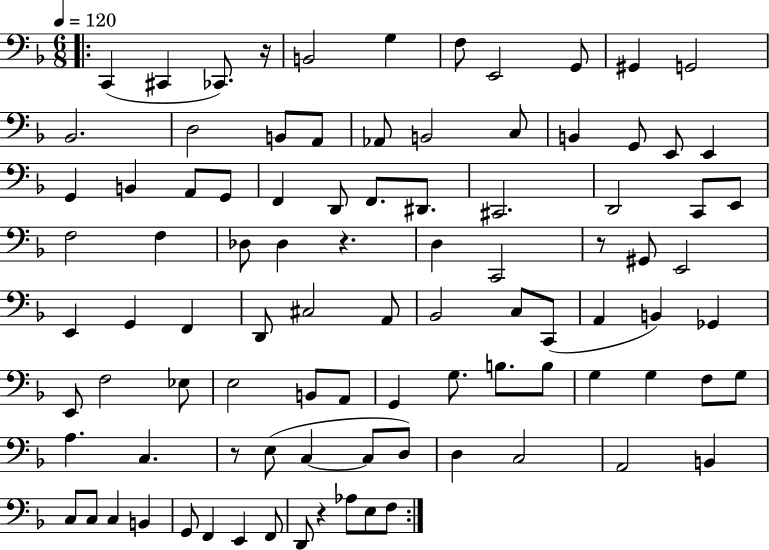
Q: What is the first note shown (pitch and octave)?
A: C2